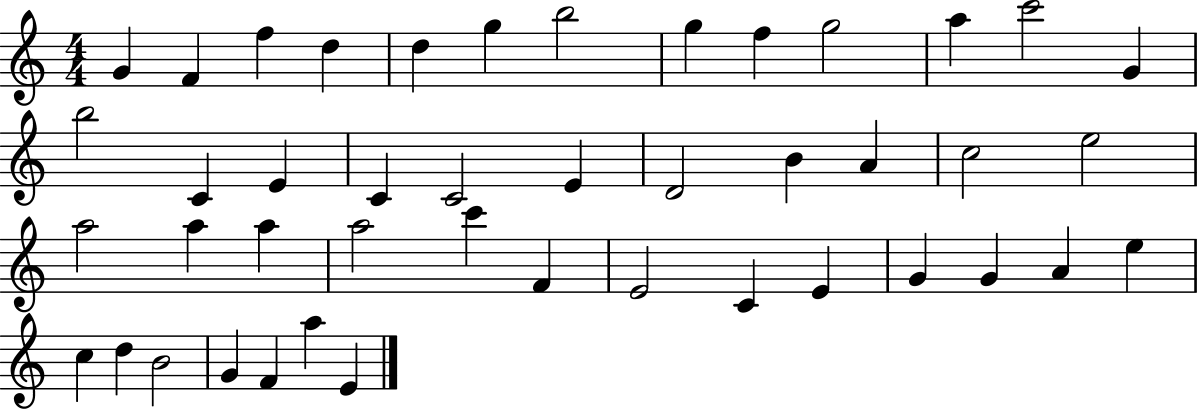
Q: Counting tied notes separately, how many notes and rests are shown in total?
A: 44